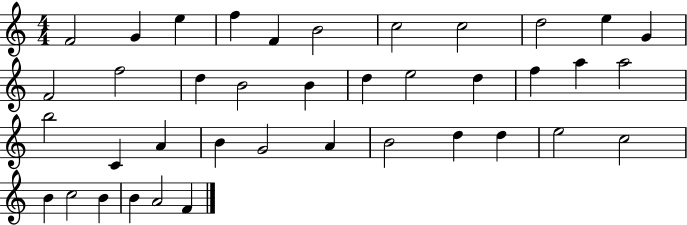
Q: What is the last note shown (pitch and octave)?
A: F4